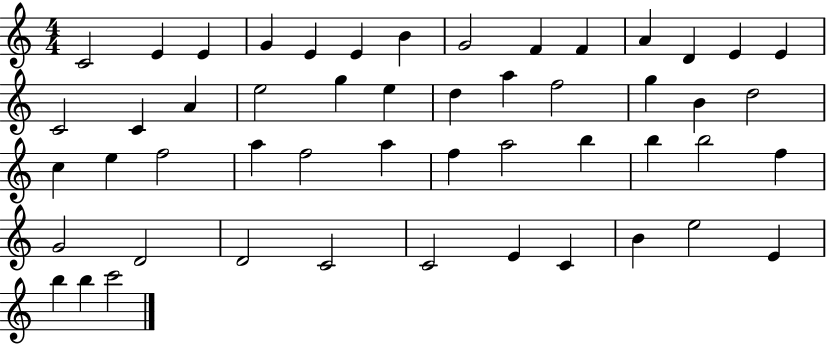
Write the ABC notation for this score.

X:1
T:
M:4/4
L:1/8
K:C
C4 E2 E2 | G2 E2 E2 B2 | G4 F2 F2 | A2 D2 E2 E2 |
C4 C2 A2 | e4 g2 e2 | d2 a2 f4 | g2 B2 d4 |
c2 e2 f4 | a2 f4 a2 | f2 a4 b2 | b2 b4 f2 |
G4 D4 | D4 C4 | C4 E2 C2 | B2 e4 E2 |
b2 b2 c'4 |]